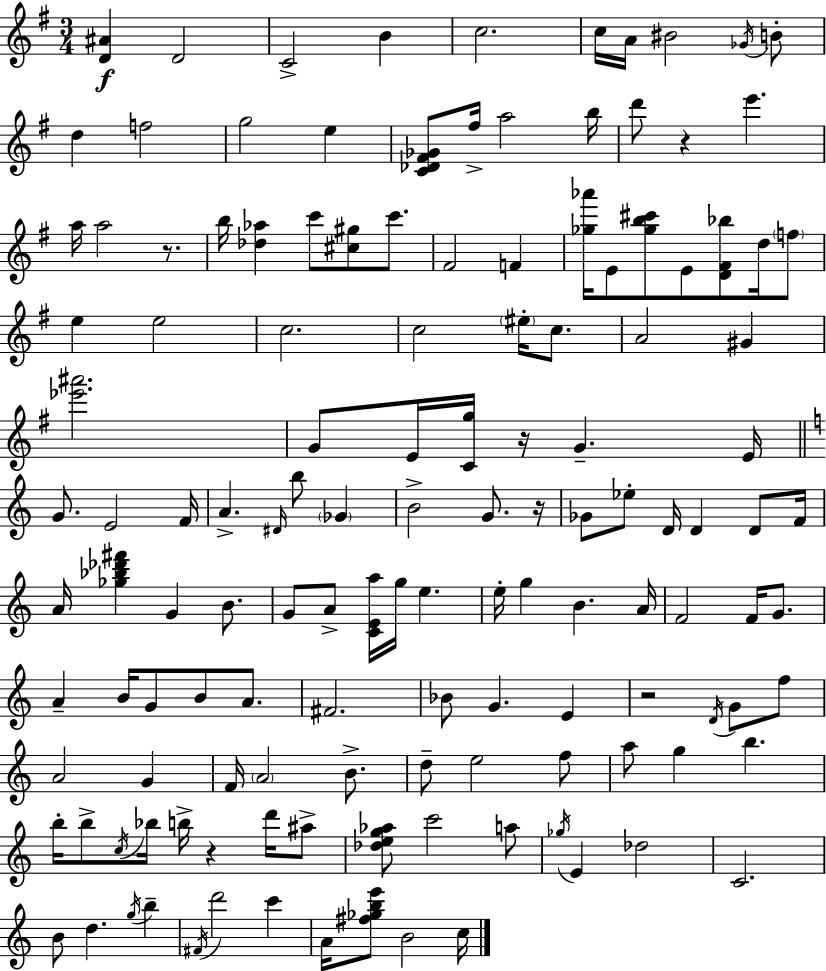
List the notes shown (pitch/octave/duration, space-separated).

[D4,A#4]/q D4/h C4/h B4/q C5/h. C5/s A4/s B#4/h {Gb4/s} B4/e D5/q F5/h G5/h E5/q [C4,Db4,F#4,Gb4]/e F#5/s A5/h B5/s D6/e R/q E6/q. A5/s A5/h R/e. B5/s [Db5,Ab5]/q C6/e [C#5,G#5]/e C6/e. F#4/h F4/q [Gb5,Ab6]/s E4/e [Gb5,B5,C#6]/e E4/e [D4,F#4,Bb5]/e D5/s F5/e E5/q E5/h C5/h. C5/h E#5/s C5/e. A4/h G#4/q [Eb6,A#6]/h. G4/e E4/s [C4,G5]/s R/s G4/q. E4/s G4/e. E4/h F4/s A4/q. {D#4/s} B5/e Gb4/q B4/h G4/e. R/s Gb4/e Eb5/e D4/s D4/q D4/e F4/s A4/s [Gb5,Bb5,Db6,F#6]/q G4/q B4/e. G4/e A4/e [C4,E4,A5]/s G5/s E5/q. E5/s G5/q B4/q. A4/s F4/h F4/s G4/e. A4/q B4/s G4/e B4/e A4/e. F#4/h. Bb4/e G4/q. E4/q R/h {D4/s} G4/e F5/e A4/h G4/q F4/s A4/h B4/e. D5/e E5/h F5/e A5/e G5/q B5/q. B5/s B5/e {C5/s} Bb5/s B5/s R/q D6/s A#5/e [Db5,E5,G5,Ab5]/e C6/h A5/e {Gb5/s} E4/q Db5/h C4/h. B4/e D5/q. {G5/s} B5/q {F#4/s} D6/h C6/q A4/s [F#5,Gb5,B5,E6]/e B4/h C5/s